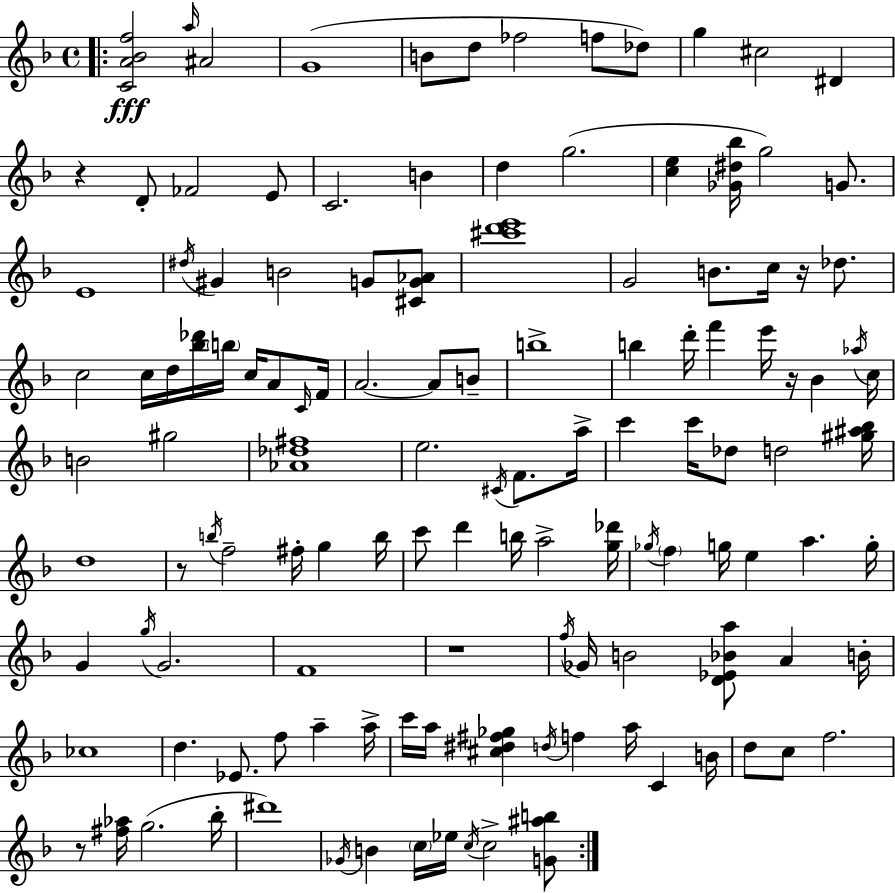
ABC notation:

X:1
T:
M:C
L:1/8
K:Dm
|: !fff![CABf]4 {a/2} ^A4 | (G8 | =B d _f4 =f _d) | g2 ^c4 ^D2 |
z2 .D _F4 E | C6 =B2 | d2 (g6 | [ce]2 [_G^db]/2 =g4) =G3/2 |
E8 | {/^d/2} ^G2 =B4 =G [^C=G_A] | [^c'd'e']8 | G4 =B3/2 c/2 z/2 _d3/2 |
c4 c/2 d/2 [b_d']/2 =b/2 c/2 A {C/2} F/2 | A6- A !tenuto!=B | !accent!=b8 | =b2 .d'/2 f'2 e'/2 z/2 _B2 {/_a/2} c/2 |
=B4 ^g4 | [_A_d^f]8 | e6 {/^C/2} F3/2 !accent!a/2 | c'2 c'/2 _d =d4 [^g^ab]/2 |
d8 | z {/=b/2} !tenuto!f4 .^f/2 g2 =b/2 | c' d'2 =b/2 !accent!a4 [g_d']/2 | {/_g/2} f2 =g/2 e2 a3 .=g/2 |
G2 {/g/2} G6 | F8 | z8 | {/f/2} _G/2 =B4 [D_E_Ba] A2 .=B/2 |
_c8 | d3 _E3/2 f !tenuto!a2 !accent!a/2 | c'/2 a/2 [^c^d^f_g]2 {/=d/2} =f2 a/2 =C2 =B/2 | d c f6 |
z [^f_a]/2 (g6 .b/2 | ^d'8) | {/_G/2} =B2 c/2 _e/2 {/c/2} !accent!c4 [=G^a=b] :|